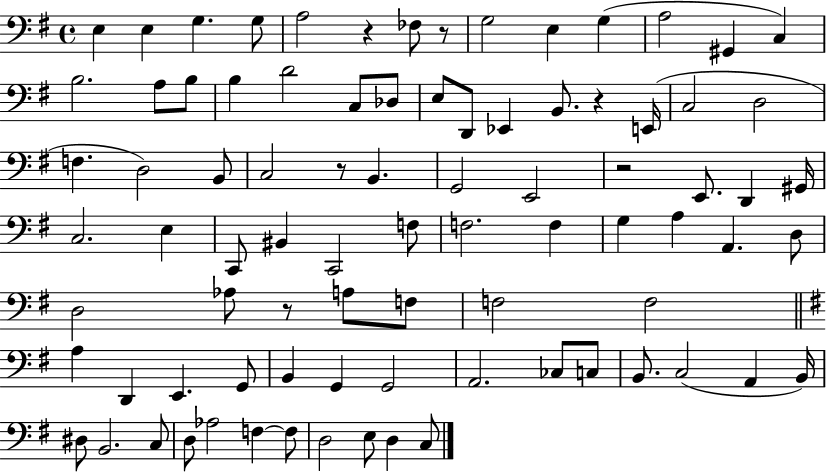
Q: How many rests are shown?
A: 6